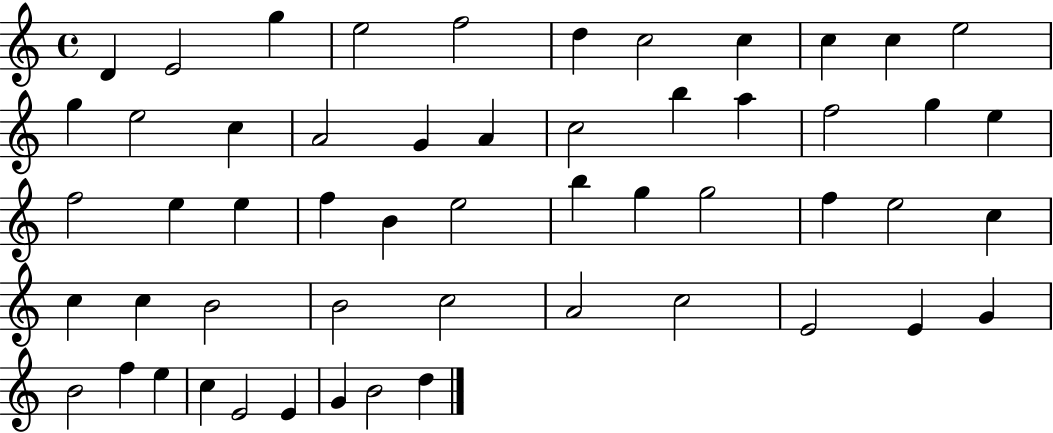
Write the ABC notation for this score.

X:1
T:
M:C
L:1/8
K:C
D2 E4 g2 | e4 f4 | d2 c4 c2 | c2 c2 e4 |
g2 e4 c2 | A4 G2 A2 | c4 b2 a2 | f4 g2 e2 |
f4 e2 e2 | f2 B2 e4 | b2 g2 g4 | f2 e4 c2 |
c2 c2 B4 | B4 c4 | A4 c4 | E4 E2 G2 |
B4 f2 e2 | c2 E4 E2 | G2 B4 d2 |]